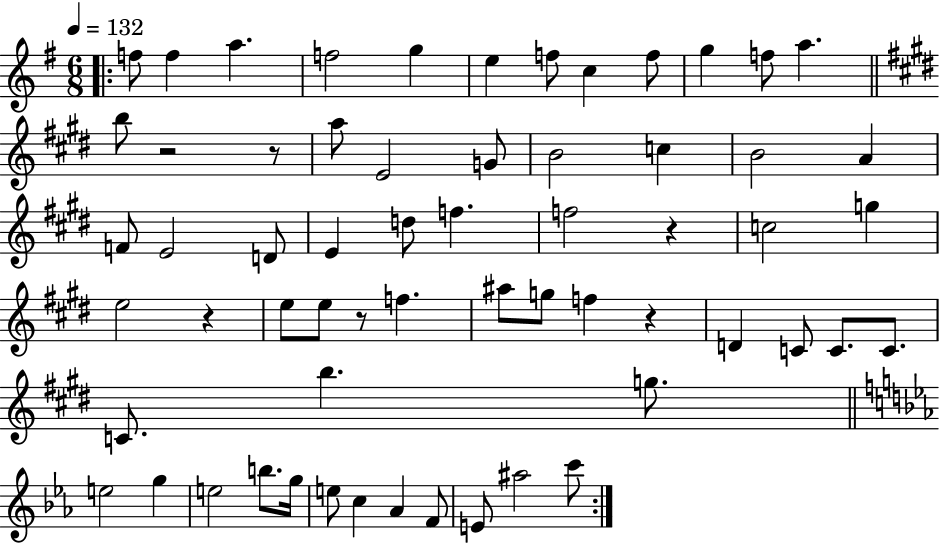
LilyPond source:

{
  \clef treble
  \numericTimeSignature
  \time 6/8
  \key g \major
  \tempo 4 = 132
  \repeat volta 2 { \bar ".|:" f''8 f''4 a''4. | f''2 g''4 | e''4 f''8 c''4 f''8 | g''4 f''8 a''4. | \break \bar "||" \break \key e \major b''8 r2 r8 | a''8 e'2 g'8 | b'2 c''4 | b'2 a'4 | \break f'8 e'2 d'8 | e'4 d''8 f''4. | f''2 r4 | c''2 g''4 | \break e''2 r4 | e''8 e''8 r8 f''4. | ais''8 g''8 f''4 r4 | d'4 c'8 c'8. c'8. | \break c'8. b''4. g''8. | \bar "||" \break \key c \minor e''2 g''4 | e''2 b''8. g''16 | e''8 c''4 aes'4 f'8 | e'8 ais''2 c'''8 | \break }
}